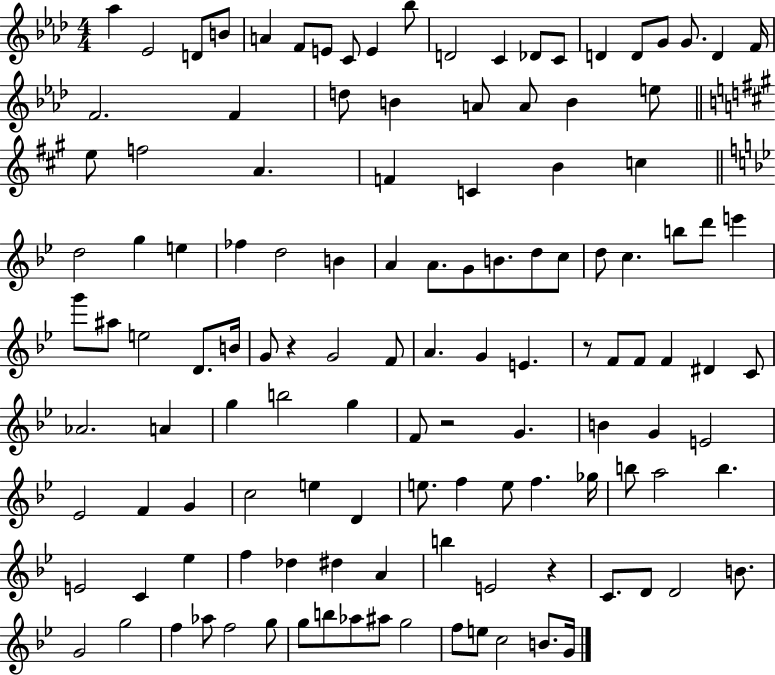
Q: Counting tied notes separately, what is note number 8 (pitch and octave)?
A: C4